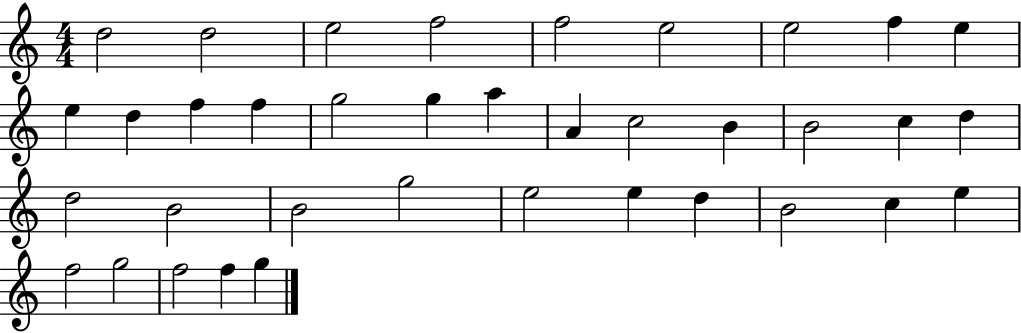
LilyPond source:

{
  \clef treble
  \numericTimeSignature
  \time 4/4
  \key c \major
  d''2 d''2 | e''2 f''2 | f''2 e''2 | e''2 f''4 e''4 | \break e''4 d''4 f''4 f''4 | g''2 g''4 a''4 | a'4 c''2 b'4 | b'2 c''4 d''4 | \break d''2 b'2 | b'2 g''2 | e''2 e''4 d''4 | b'2 c''4 e''4 | \break f''2 g''2 | f''2 f''4 g''4 | \bar "|."
}